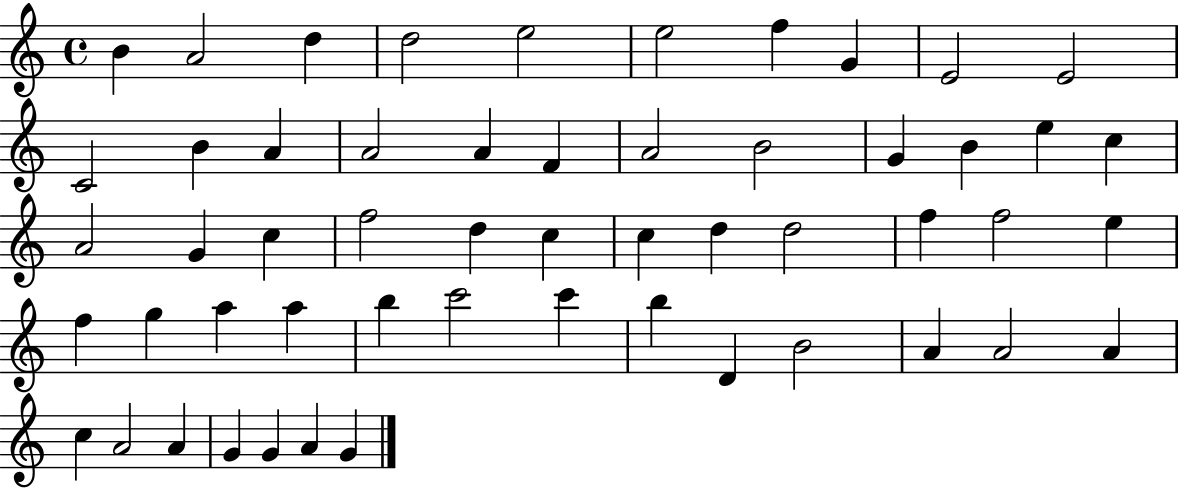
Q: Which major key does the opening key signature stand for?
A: C major